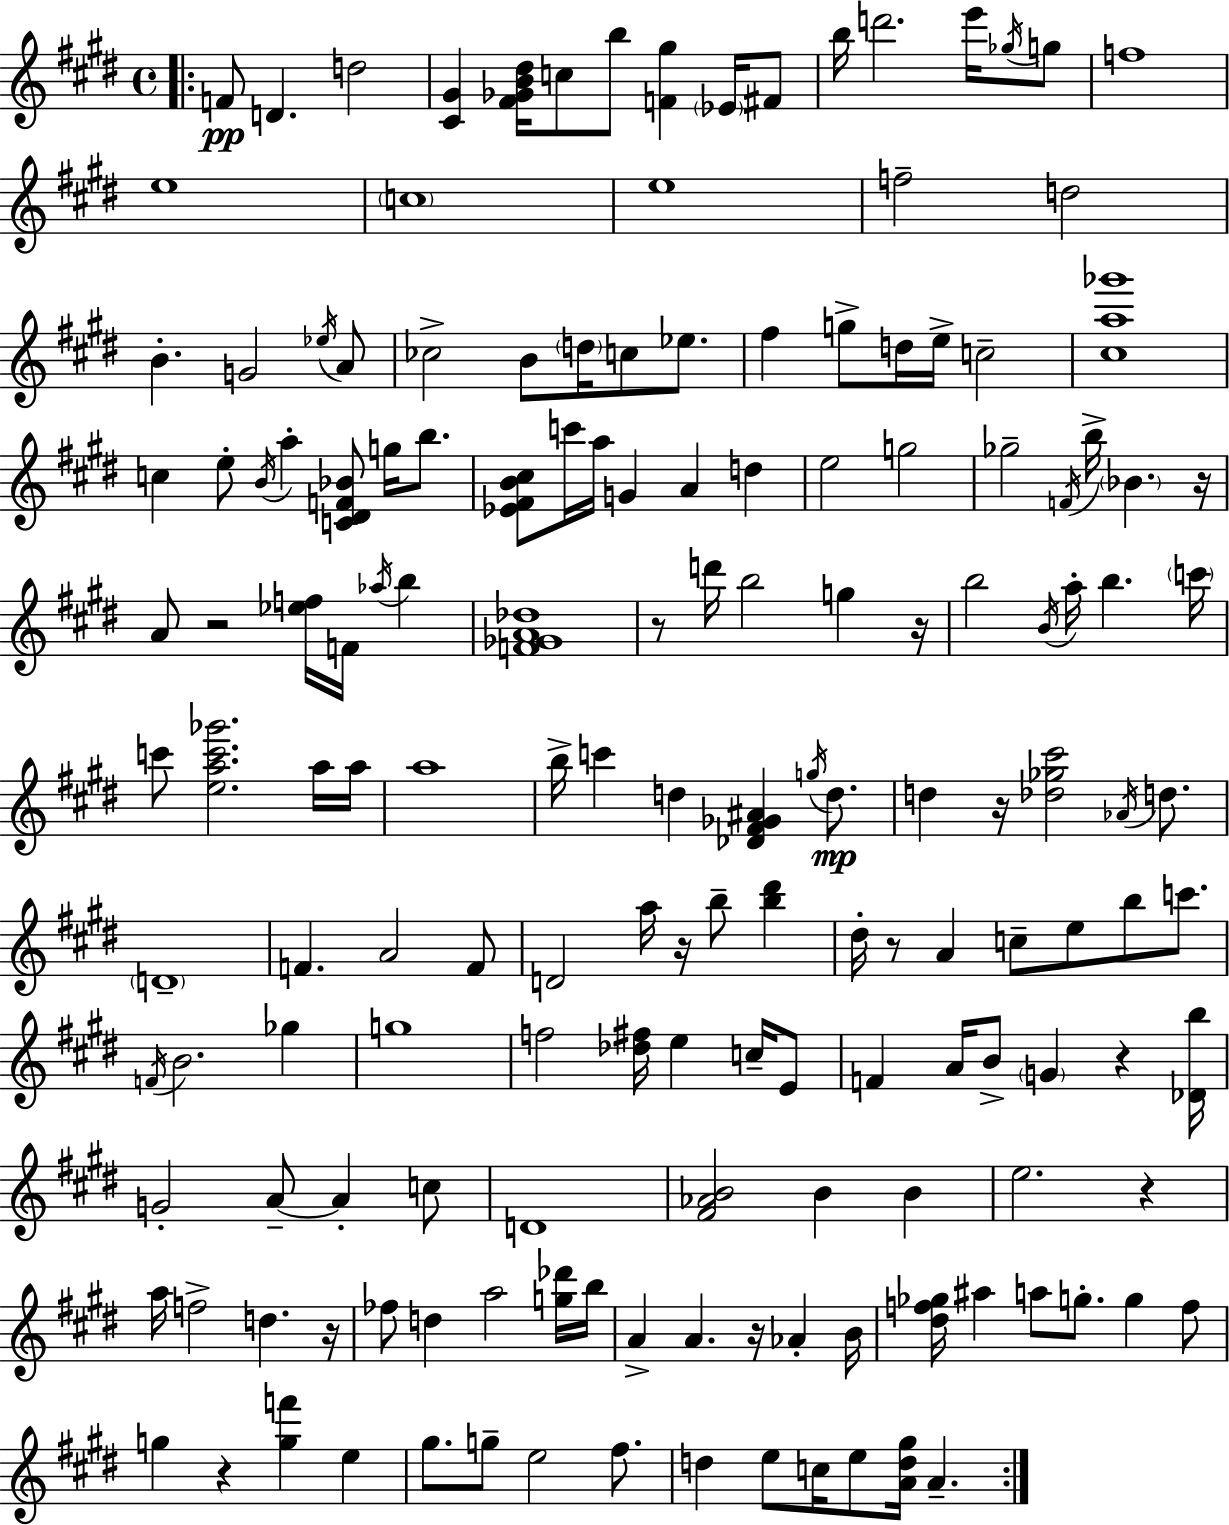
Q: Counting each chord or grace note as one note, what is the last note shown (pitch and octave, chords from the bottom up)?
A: A4